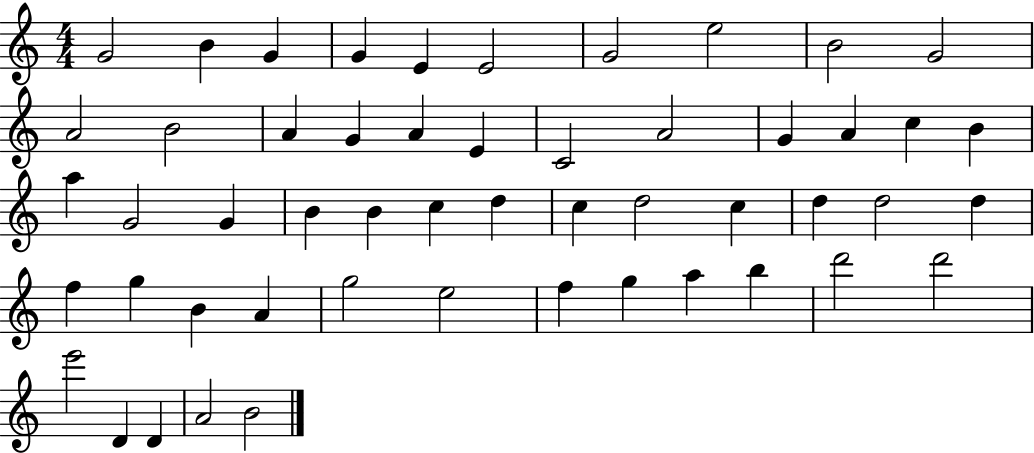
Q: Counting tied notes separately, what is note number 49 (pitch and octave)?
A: D4